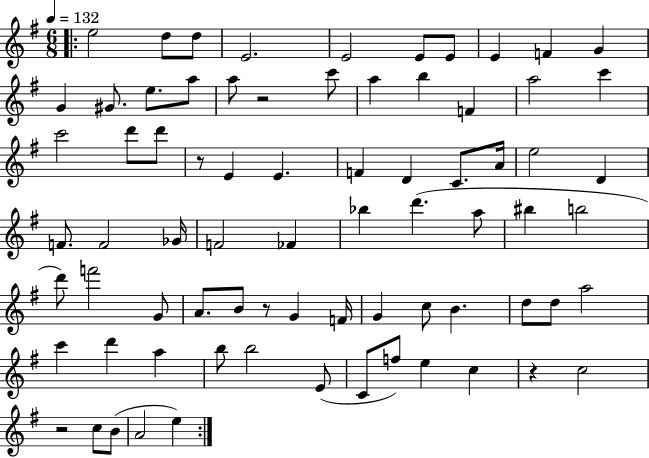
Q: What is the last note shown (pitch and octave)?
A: E5